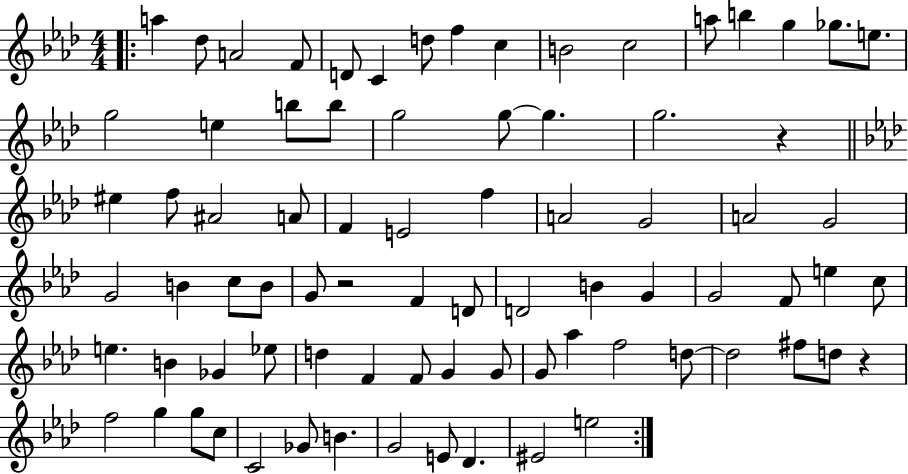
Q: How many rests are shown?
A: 3